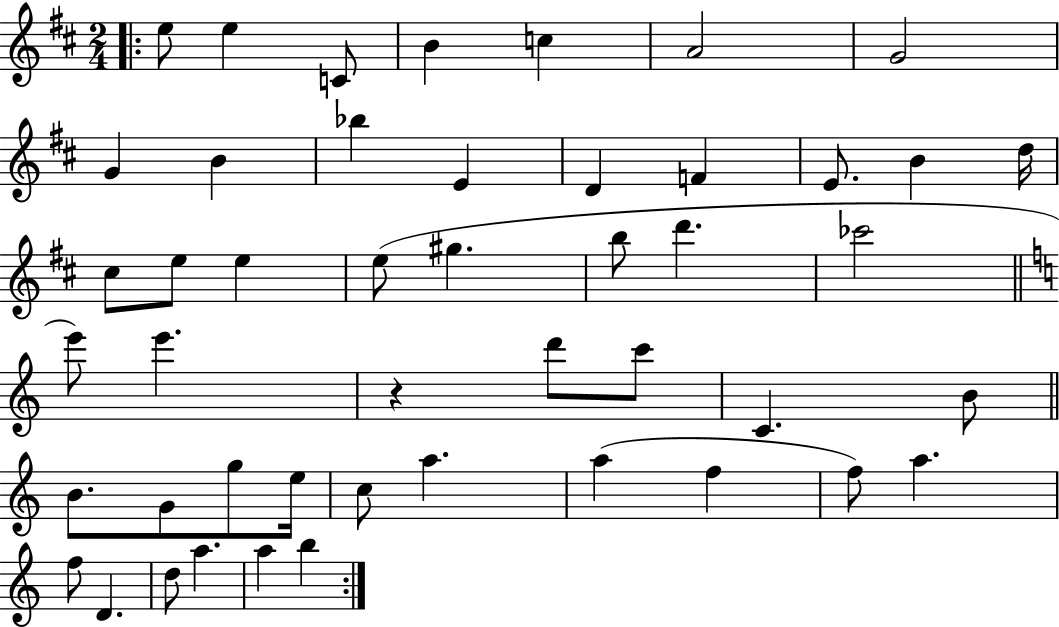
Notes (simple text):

E5/e E5/q C4/e B4/q C5/q A4/h G4/h G4/q B4/q Bb5/q E4/q D4/q F4/q E4/e. B4/q D5/s C#5/e E5/e E5/q E5/e G#5/q. B5/e D6/q. Cb6/h E6/e E6/q. R/q D6/e C6/e C4/q. B4/e B4/e. G4/e G5/e E5/s C5/e A5/q. A5/q F5/q F5/e A5/q. F5/e D4/q. D5/e A5/q. A5/q B5/q